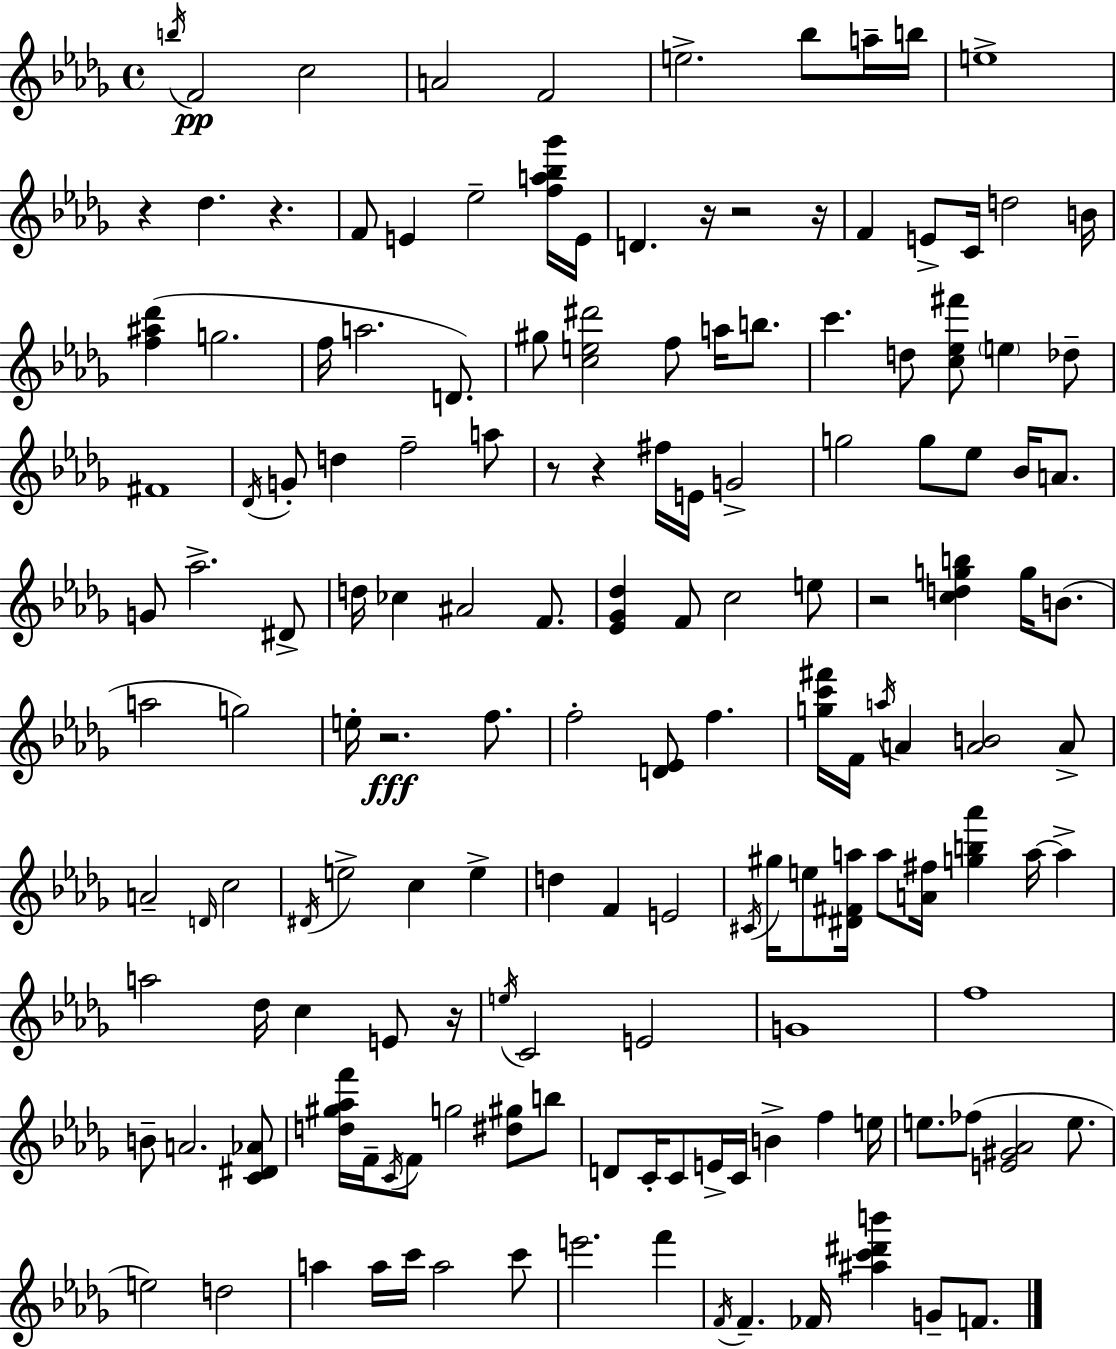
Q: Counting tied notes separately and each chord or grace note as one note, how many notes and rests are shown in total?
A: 153